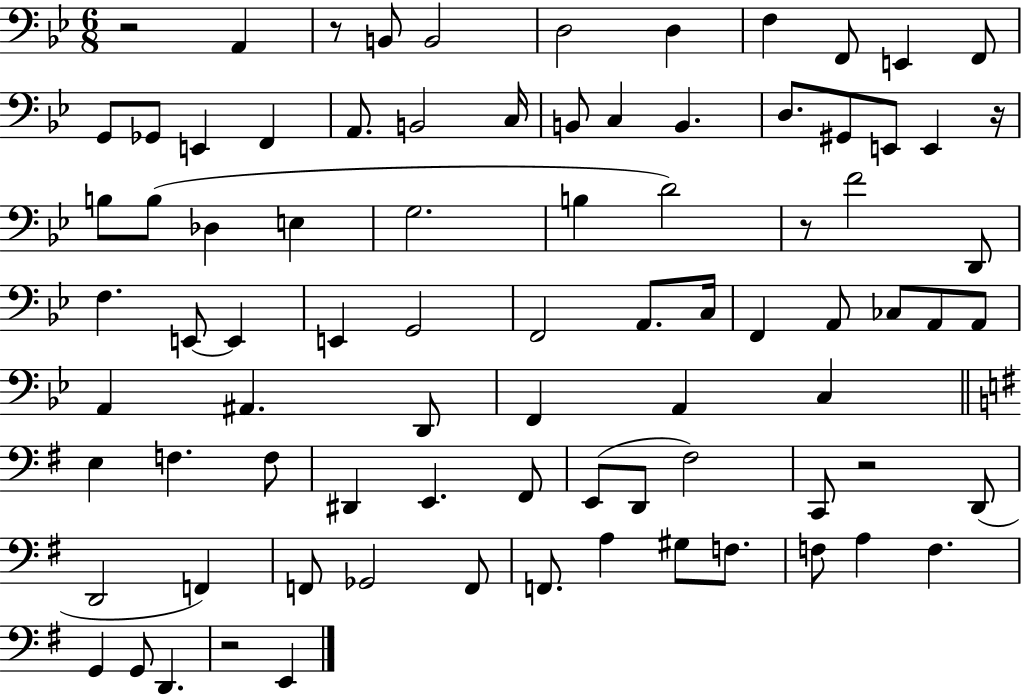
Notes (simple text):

R/h A2/q R/e B2/e B2/h D3/h D3/q F3/q F2/e E2/q F2/e G2/e Gb2/e E2/q F2/q A2/e. B2/h C3/s B2/e C3/q B2/q. D3/e. G#2/e E2/e E2/q R/s B3/e B3/e Db3/q E3/q G3/h. B3/q D4/h R/e F4/h D2/e F3/q. E2/e E2/q E2/q G2/h F2/h A2/e. C3/s F2/q A2/e Cb3/e A2/e A2/e A2/q A#2/q. D2/e F2/q A2/q C3/q E3/q F3/q. F3/e D#2/q E2/q. F#2/e E2/e D2/e F#3/h C2/e R/h D2/e D2/h F2/q F2/e Gb2/h F2/e F2/e. A3/q G#3/e F3/e. F3/e A3/q F3/q. G2/q G2/e D2/q. R/h E2/q